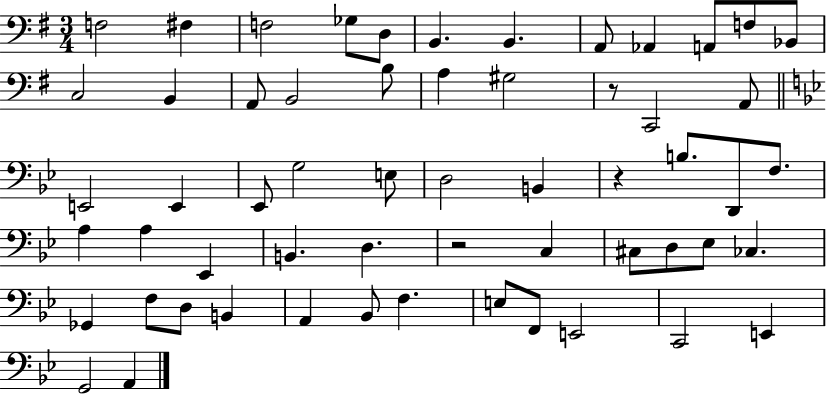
{
  \clef bass
  \numericTimeSignature
  \time 3/4
  \key g \major
  f2 fis4 | f2 ges8 d8 | b,4. b,4. | a,8 aes,4 a,8 f8 bes,8 | \break c2 b,4 | a,8 b,2 b8 | a4 gis2 | r8 c,2 a,8 | \break \bar "||" \break \key bes \major e,2 e,4 | ees,8 g2 e8 | d2 b,4 | r4 b8. d,8 f8. | \break a4 a4 ees,4 | b,4. d4. | r2 c4 | cis8 d8 ees8 ces4. | \break ges,4 f8 d8 b,4 | a,4 bes,8 f4. | e8 f,8 e,2 | c,2 e,4 | \break g,2 a,4 | \bar "|."
}